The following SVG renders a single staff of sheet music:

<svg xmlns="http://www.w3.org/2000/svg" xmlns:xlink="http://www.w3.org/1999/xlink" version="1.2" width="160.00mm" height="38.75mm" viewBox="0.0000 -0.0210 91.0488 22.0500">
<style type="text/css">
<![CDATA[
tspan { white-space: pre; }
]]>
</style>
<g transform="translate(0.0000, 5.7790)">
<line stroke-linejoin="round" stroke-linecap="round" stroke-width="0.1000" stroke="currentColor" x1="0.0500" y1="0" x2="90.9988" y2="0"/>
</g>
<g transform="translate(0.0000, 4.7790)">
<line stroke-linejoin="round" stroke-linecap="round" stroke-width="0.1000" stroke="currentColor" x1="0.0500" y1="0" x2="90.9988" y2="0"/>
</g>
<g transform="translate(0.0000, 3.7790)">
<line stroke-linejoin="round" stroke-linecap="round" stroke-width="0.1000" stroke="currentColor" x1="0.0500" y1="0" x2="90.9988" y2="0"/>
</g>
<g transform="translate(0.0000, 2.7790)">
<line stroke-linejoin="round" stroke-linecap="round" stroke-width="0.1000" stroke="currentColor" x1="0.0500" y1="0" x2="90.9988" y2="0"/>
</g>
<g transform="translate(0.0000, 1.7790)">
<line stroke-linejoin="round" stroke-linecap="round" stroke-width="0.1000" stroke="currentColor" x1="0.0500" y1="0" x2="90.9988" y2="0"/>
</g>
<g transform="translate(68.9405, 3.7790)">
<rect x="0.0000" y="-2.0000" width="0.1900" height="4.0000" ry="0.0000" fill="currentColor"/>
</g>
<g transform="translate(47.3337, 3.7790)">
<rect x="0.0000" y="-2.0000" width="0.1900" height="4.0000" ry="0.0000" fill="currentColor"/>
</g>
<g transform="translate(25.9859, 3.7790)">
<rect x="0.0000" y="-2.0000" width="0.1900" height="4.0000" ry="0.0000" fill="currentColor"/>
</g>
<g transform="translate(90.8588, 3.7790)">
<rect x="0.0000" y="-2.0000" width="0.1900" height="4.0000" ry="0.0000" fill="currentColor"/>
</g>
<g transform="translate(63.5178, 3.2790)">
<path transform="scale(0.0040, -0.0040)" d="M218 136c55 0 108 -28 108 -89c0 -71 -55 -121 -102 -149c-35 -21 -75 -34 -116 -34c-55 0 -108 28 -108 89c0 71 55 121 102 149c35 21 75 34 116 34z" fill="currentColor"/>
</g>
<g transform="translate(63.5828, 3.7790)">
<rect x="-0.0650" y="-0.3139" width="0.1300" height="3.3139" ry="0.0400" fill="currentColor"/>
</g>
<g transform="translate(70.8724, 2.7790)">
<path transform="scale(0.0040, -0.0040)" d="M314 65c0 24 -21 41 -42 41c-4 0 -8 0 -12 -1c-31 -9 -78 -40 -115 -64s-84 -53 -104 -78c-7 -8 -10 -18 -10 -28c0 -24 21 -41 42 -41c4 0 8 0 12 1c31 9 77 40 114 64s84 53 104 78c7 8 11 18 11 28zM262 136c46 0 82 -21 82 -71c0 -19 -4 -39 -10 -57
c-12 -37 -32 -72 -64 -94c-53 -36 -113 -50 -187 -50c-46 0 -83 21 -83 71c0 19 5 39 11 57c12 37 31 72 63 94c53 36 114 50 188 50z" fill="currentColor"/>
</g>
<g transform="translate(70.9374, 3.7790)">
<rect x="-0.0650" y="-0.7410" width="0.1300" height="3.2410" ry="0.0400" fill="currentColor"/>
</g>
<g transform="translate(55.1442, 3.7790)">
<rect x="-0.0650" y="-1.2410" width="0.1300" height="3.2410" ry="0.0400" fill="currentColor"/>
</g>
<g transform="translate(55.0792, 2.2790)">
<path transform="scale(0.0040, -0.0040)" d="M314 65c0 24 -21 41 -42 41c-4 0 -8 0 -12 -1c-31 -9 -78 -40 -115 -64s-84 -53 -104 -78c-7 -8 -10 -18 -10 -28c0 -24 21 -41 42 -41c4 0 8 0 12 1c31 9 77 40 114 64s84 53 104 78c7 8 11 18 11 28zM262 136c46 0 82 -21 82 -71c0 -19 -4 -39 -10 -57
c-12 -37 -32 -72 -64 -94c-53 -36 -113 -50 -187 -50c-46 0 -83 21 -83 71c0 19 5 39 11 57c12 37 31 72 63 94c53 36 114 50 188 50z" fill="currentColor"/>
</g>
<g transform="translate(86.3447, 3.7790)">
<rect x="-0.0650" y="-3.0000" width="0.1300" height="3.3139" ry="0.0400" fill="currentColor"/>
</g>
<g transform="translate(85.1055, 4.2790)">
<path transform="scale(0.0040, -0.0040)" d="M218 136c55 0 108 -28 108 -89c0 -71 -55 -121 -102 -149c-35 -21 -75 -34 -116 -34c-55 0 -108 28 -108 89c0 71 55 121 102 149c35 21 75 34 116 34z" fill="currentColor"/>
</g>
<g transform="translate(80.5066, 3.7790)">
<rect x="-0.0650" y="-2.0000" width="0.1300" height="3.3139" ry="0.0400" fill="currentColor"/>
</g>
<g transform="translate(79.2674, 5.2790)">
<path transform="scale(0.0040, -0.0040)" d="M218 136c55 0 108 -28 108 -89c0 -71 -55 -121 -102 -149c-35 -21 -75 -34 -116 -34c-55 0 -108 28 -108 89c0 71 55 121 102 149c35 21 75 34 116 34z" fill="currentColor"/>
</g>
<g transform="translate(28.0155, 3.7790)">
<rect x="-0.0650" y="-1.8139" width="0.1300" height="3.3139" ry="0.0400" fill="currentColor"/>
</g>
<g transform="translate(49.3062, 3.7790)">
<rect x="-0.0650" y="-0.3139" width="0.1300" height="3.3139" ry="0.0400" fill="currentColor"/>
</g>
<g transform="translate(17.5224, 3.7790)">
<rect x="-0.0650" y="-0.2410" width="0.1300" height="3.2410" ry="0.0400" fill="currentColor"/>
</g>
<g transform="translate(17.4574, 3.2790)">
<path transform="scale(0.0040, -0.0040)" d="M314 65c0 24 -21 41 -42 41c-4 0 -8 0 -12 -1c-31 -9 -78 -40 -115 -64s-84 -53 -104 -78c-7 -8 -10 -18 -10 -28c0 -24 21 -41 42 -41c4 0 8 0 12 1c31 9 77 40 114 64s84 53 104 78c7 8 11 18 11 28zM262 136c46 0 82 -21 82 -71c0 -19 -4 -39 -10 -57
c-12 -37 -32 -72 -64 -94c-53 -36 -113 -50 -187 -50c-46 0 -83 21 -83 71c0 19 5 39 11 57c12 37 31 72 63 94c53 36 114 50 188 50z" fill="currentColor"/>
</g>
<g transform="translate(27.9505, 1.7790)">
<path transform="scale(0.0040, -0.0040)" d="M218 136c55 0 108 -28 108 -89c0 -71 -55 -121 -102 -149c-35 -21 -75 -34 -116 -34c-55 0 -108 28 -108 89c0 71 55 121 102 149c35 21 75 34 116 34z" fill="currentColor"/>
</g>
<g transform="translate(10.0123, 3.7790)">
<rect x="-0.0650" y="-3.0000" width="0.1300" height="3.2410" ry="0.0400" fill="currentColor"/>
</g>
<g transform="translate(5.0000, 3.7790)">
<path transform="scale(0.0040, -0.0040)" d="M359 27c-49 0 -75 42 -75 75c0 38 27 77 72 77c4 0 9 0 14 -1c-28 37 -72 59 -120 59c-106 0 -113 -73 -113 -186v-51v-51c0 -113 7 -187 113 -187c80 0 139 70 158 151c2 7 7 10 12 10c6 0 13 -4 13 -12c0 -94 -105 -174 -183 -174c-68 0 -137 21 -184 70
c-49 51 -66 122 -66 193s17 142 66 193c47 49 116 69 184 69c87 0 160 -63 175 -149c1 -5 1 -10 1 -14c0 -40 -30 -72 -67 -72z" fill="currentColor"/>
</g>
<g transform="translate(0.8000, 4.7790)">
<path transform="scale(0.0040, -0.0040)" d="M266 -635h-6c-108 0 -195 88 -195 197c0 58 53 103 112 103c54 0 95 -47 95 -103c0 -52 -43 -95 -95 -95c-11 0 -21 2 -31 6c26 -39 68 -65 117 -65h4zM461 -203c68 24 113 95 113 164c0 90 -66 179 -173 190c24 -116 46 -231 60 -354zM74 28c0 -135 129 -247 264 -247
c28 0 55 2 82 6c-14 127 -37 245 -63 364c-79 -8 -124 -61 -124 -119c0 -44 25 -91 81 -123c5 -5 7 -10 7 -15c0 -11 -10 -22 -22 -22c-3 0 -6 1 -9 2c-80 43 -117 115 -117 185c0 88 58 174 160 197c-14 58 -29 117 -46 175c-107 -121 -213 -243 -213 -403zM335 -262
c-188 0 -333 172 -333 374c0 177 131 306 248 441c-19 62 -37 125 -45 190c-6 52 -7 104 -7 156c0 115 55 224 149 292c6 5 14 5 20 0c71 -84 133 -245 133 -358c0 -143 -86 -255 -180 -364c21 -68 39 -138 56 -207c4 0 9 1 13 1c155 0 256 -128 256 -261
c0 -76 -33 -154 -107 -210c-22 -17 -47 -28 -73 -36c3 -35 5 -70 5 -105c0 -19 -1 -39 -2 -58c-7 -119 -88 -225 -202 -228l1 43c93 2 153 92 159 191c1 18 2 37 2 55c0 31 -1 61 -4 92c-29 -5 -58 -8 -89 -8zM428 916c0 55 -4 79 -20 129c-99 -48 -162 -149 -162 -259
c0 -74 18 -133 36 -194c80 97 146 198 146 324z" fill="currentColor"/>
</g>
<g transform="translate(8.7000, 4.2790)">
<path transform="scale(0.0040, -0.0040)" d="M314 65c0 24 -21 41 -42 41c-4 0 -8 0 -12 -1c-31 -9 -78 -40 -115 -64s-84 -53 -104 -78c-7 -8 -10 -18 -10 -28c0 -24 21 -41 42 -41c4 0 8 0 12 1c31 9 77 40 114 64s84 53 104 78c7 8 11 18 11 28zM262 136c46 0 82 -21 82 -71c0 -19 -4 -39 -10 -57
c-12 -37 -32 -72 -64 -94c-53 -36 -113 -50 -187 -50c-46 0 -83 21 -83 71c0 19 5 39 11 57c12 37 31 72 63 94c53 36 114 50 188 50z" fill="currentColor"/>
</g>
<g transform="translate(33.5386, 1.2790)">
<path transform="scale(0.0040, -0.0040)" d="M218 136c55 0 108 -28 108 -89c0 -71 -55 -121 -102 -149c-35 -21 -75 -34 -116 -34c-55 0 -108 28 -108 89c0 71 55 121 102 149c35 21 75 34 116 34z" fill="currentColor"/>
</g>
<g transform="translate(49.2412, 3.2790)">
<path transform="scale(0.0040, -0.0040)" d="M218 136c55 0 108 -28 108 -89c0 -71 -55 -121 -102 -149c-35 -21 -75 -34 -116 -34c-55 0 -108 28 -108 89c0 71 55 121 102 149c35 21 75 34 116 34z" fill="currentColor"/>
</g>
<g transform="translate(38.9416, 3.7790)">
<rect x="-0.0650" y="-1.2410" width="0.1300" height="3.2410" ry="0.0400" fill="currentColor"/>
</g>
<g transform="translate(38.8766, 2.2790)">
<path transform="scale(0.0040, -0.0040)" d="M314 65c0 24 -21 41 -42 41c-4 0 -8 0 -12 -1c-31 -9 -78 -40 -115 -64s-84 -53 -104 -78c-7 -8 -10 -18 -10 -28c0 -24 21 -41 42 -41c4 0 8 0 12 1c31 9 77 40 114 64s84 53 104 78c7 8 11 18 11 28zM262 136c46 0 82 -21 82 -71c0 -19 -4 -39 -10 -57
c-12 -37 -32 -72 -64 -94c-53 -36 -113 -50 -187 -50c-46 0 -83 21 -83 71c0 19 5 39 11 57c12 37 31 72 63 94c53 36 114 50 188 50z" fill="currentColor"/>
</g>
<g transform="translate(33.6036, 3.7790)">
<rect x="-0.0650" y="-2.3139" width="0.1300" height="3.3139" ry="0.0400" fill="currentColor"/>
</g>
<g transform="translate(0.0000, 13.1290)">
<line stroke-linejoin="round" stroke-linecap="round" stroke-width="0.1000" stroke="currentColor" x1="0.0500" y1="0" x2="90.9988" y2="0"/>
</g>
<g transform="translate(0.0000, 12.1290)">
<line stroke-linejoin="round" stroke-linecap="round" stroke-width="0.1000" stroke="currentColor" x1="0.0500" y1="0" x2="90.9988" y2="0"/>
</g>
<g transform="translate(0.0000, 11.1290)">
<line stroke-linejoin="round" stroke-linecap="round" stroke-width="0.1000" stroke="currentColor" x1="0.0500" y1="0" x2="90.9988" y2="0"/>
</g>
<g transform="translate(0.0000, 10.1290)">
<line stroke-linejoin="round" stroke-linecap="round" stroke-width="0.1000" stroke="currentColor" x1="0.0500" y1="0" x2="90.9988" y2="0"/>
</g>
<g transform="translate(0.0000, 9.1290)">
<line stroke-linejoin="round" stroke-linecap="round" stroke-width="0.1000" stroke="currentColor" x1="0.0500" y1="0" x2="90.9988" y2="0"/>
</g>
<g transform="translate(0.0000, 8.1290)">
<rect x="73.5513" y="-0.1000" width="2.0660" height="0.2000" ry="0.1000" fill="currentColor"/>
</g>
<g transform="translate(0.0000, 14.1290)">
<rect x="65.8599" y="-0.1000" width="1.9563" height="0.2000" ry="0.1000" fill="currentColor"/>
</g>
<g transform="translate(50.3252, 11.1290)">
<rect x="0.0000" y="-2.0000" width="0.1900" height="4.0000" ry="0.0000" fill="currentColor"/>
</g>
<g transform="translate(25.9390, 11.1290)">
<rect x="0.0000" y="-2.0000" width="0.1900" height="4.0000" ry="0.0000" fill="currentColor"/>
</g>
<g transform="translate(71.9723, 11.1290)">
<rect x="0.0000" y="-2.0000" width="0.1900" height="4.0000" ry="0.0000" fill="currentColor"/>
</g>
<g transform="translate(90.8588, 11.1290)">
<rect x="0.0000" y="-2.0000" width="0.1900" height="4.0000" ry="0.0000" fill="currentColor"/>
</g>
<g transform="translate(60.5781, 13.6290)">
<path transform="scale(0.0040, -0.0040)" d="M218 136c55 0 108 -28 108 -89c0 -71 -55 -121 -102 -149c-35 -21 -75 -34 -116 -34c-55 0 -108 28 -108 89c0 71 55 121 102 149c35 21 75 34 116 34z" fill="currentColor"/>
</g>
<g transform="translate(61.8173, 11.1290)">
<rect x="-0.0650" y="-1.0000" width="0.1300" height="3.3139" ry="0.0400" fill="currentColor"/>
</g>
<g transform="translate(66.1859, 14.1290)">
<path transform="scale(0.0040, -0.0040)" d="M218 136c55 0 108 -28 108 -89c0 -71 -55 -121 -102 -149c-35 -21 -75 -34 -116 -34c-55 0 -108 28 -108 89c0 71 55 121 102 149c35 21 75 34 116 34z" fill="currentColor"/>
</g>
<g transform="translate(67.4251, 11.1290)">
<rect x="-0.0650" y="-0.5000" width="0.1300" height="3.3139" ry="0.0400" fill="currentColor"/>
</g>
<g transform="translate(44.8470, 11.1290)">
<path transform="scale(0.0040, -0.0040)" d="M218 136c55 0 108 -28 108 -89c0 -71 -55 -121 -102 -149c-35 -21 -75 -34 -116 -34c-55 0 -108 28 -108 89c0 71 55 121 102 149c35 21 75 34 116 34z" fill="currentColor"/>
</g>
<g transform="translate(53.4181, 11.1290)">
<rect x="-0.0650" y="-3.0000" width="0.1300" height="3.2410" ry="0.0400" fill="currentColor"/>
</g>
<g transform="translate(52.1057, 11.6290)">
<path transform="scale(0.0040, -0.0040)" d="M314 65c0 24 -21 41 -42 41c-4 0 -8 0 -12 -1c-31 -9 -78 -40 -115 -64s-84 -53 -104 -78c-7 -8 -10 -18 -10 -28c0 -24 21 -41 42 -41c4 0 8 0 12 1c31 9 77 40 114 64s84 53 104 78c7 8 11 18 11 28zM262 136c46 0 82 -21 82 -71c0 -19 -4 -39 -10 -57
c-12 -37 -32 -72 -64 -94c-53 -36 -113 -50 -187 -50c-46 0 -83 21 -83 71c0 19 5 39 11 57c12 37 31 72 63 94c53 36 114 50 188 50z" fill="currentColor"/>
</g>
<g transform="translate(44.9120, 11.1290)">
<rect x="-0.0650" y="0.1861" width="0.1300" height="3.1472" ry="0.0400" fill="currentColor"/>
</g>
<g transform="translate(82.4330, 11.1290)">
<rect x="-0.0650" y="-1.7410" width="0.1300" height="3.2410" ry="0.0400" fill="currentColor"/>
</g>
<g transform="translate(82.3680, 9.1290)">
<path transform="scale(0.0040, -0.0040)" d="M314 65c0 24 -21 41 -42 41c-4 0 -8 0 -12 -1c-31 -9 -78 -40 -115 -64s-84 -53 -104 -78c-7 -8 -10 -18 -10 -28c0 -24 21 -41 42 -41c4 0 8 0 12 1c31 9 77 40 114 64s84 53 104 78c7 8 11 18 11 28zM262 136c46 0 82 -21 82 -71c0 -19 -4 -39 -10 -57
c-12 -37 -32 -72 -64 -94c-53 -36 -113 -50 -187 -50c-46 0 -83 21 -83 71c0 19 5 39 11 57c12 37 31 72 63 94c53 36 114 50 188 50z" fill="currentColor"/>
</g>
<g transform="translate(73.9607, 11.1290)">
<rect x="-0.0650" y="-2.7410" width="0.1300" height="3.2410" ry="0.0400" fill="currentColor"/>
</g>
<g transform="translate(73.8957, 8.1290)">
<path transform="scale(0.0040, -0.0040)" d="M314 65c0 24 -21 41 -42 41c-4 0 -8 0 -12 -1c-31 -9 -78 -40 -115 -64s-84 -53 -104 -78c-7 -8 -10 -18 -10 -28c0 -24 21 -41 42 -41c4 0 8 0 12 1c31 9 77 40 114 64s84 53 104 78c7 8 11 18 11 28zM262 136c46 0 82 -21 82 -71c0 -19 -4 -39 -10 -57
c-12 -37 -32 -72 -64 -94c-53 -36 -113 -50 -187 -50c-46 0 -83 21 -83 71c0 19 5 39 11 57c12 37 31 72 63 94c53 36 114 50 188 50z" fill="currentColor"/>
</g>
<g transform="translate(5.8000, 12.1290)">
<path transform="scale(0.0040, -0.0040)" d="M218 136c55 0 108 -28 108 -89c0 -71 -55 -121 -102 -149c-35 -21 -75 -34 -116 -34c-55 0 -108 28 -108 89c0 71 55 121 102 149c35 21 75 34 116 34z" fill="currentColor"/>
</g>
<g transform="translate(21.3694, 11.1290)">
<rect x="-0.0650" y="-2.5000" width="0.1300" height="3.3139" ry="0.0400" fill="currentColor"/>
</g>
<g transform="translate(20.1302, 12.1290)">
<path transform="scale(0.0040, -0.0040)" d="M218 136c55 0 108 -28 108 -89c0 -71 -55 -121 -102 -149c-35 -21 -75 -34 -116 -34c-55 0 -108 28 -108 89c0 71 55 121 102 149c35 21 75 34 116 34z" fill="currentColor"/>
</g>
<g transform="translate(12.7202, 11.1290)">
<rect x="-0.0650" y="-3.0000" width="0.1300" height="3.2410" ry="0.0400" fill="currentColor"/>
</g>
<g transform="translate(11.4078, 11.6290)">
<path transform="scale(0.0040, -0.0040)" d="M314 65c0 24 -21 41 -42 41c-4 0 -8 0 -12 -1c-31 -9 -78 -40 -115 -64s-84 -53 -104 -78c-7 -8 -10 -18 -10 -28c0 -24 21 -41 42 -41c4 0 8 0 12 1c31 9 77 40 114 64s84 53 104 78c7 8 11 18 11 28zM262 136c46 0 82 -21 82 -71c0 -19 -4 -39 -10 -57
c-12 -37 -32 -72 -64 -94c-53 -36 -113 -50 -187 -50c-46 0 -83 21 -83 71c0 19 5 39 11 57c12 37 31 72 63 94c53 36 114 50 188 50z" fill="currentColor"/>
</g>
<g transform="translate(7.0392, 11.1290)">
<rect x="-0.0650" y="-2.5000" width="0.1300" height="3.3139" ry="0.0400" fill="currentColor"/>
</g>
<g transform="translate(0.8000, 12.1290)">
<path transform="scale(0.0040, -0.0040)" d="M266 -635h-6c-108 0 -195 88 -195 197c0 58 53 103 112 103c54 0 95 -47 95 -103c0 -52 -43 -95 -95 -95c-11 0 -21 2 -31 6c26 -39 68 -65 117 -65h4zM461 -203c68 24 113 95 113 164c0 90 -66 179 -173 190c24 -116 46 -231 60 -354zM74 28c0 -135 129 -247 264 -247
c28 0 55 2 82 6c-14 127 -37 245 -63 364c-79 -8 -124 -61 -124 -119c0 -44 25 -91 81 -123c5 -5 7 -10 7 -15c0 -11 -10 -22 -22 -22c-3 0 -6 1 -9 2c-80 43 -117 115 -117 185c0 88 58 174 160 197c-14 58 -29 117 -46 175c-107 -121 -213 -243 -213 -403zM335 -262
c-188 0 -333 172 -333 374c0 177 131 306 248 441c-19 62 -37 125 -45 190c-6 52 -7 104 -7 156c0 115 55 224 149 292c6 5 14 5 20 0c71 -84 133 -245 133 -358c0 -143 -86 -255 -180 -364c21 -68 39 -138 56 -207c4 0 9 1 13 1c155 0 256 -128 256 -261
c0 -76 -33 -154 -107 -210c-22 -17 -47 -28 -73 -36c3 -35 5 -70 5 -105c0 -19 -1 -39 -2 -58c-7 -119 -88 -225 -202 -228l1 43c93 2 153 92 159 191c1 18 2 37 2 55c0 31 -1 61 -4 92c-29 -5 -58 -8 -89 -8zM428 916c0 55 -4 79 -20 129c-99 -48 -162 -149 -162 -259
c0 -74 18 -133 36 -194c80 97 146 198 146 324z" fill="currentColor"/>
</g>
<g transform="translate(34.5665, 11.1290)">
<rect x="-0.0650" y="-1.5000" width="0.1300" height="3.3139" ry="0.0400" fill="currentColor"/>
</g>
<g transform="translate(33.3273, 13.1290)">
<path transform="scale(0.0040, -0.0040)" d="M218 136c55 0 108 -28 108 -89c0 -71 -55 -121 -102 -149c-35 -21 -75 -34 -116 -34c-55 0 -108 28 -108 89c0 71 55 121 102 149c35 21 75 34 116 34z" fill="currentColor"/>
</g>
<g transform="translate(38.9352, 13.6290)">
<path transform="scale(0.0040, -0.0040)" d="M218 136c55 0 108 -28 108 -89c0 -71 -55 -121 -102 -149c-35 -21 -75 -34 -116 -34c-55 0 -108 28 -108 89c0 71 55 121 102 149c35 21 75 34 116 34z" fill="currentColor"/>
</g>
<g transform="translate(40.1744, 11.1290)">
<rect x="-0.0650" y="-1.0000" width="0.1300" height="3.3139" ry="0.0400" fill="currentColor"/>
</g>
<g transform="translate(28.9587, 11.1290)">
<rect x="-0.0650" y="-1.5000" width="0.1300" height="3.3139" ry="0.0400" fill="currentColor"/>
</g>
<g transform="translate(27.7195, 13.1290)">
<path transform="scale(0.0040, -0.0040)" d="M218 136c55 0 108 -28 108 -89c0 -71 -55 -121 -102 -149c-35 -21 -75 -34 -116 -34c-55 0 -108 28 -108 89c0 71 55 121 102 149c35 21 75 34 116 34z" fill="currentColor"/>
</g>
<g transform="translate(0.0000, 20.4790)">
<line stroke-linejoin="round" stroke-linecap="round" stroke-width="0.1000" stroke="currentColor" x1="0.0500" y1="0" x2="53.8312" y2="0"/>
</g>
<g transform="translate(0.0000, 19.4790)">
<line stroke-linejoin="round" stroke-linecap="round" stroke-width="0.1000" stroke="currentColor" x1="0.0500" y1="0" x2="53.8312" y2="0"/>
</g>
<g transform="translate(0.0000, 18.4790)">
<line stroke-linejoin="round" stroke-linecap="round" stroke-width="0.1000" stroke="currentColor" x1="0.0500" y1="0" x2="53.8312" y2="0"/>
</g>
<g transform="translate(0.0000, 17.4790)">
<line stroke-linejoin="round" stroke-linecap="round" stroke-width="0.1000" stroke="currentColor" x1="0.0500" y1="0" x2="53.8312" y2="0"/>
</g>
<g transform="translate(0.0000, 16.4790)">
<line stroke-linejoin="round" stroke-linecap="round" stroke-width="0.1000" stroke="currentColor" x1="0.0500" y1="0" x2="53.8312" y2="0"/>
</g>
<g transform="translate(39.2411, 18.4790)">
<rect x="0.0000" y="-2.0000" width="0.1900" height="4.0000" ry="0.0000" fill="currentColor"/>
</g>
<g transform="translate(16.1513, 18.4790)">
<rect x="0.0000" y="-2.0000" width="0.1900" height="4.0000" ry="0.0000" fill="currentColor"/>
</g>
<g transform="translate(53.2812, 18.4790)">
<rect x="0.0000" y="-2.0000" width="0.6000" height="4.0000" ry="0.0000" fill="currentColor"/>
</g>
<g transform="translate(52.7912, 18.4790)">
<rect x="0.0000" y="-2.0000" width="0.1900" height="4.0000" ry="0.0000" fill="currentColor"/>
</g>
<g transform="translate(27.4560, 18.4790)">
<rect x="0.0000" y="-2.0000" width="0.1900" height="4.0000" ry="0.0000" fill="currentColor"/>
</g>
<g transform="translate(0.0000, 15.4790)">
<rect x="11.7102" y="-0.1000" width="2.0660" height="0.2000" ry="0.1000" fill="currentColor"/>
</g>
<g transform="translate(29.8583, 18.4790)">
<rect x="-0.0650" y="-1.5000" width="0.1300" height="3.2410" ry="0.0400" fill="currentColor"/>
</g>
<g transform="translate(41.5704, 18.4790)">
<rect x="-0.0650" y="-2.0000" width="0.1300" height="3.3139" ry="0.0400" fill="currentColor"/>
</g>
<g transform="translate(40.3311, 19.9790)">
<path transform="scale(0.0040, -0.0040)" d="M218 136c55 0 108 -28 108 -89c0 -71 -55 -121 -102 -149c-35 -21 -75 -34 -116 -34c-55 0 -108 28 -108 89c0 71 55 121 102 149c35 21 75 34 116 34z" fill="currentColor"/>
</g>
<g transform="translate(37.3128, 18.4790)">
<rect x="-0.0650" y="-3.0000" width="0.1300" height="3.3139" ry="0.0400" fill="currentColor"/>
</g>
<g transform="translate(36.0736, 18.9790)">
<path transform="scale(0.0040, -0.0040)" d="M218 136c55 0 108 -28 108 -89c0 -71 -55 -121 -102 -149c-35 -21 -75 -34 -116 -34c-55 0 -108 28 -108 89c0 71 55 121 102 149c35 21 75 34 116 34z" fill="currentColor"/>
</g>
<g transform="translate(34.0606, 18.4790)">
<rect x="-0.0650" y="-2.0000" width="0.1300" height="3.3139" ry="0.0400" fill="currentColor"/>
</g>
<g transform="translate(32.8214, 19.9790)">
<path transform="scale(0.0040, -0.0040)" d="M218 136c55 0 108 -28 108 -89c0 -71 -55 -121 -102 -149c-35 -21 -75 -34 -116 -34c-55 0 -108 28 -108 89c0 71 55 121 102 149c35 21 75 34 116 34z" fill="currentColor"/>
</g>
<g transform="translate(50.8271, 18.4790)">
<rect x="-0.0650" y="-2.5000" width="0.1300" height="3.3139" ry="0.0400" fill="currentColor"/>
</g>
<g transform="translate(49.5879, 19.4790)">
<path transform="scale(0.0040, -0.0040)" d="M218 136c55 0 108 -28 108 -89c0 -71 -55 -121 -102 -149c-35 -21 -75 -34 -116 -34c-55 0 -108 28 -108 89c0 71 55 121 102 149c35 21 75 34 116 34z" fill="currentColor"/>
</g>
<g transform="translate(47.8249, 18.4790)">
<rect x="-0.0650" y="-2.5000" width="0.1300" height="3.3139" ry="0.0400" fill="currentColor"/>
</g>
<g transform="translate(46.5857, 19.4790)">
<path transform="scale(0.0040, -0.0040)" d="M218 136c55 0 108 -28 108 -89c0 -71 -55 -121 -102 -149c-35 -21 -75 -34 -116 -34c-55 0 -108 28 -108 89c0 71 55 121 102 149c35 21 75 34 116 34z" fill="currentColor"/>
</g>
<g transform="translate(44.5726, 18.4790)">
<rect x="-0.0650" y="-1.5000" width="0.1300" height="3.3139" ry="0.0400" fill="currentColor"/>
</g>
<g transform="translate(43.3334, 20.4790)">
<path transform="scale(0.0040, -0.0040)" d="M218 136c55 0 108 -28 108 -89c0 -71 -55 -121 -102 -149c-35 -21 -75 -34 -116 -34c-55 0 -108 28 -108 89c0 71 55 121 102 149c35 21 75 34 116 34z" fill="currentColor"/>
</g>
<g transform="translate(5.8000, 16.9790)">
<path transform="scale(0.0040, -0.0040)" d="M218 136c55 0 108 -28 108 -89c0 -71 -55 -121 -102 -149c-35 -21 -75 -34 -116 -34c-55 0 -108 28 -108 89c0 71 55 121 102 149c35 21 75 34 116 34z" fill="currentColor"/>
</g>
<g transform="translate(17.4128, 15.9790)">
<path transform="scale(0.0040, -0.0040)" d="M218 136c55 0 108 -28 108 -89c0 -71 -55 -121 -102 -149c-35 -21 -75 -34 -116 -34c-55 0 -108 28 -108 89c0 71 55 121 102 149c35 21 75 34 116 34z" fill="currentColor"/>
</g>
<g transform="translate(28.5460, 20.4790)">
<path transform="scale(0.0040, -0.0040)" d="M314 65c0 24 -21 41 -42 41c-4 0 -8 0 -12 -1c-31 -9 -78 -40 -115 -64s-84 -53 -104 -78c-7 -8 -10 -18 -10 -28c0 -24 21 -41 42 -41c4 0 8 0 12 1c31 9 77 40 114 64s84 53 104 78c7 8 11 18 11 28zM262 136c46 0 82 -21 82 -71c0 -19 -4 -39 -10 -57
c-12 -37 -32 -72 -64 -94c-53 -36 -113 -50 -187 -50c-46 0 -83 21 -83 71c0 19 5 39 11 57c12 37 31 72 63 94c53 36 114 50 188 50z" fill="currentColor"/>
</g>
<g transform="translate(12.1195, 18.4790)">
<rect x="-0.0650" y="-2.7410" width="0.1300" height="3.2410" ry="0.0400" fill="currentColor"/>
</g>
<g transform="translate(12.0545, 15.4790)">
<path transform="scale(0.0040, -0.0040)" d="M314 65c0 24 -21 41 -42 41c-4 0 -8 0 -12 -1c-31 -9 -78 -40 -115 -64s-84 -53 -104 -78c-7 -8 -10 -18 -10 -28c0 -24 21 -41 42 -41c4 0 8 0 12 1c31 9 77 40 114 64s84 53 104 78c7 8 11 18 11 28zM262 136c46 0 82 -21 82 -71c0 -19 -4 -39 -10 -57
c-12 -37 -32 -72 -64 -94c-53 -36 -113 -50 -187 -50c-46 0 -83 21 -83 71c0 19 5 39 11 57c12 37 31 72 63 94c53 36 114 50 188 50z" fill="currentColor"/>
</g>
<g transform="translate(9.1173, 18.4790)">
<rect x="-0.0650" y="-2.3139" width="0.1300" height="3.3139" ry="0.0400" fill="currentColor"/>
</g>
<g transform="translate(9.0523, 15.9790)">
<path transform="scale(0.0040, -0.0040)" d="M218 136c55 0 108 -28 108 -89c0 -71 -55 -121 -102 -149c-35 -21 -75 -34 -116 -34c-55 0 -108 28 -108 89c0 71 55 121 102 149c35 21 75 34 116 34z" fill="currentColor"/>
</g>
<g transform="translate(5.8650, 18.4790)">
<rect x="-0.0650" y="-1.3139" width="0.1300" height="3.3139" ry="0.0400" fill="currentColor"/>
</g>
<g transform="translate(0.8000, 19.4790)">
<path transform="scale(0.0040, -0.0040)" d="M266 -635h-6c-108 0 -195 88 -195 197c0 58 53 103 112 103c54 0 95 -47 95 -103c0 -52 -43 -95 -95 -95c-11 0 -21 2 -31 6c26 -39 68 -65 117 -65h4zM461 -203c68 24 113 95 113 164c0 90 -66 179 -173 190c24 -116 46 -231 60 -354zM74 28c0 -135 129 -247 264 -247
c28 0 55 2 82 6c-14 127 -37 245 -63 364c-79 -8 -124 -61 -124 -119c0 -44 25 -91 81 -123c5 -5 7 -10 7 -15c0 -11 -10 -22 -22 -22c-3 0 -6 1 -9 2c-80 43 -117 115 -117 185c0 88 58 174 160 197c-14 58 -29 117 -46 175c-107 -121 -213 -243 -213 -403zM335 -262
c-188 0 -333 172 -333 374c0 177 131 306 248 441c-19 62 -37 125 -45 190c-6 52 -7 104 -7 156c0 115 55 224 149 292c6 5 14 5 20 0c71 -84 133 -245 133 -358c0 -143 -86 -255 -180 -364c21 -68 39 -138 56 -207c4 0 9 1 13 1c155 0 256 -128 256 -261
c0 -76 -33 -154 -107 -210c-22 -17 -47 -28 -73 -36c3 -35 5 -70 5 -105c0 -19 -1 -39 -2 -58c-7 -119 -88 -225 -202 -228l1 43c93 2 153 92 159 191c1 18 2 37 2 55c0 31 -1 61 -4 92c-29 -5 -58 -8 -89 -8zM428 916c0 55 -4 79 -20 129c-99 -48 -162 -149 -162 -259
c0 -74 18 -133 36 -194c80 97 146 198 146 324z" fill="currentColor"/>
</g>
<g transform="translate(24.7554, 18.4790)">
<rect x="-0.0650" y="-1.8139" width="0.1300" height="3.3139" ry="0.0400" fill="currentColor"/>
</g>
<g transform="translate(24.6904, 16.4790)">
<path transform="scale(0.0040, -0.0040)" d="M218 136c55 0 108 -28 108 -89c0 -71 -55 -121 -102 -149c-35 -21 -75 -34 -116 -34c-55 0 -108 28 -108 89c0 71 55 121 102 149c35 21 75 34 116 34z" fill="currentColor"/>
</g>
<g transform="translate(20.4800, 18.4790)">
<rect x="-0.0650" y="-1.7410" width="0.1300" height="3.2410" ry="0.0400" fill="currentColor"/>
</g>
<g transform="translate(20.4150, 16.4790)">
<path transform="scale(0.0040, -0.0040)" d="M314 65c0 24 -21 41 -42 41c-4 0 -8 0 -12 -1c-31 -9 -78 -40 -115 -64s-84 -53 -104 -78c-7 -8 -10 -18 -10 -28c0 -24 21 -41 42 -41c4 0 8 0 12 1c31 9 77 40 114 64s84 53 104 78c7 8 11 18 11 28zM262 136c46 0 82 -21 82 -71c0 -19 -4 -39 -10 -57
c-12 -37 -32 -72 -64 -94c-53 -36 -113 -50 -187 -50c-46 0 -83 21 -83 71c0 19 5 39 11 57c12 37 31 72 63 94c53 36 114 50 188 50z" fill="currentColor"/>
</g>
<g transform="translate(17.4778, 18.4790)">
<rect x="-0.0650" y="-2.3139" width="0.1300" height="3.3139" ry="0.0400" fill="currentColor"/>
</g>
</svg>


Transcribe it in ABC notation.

X:1
T:
M:C
L:1/8
K:C
A4 c4 | f2 g2 e4 | c2 e4 c2 | d4 F2 A2 |
G2 A4 G2 | E2 E2 D2 B2 | A4 D2 C2 | a4 f4 |
e2 g2 a4 | g2 f4 f2 | E4 F2 A2 | F2 E2 G2 G2 |]